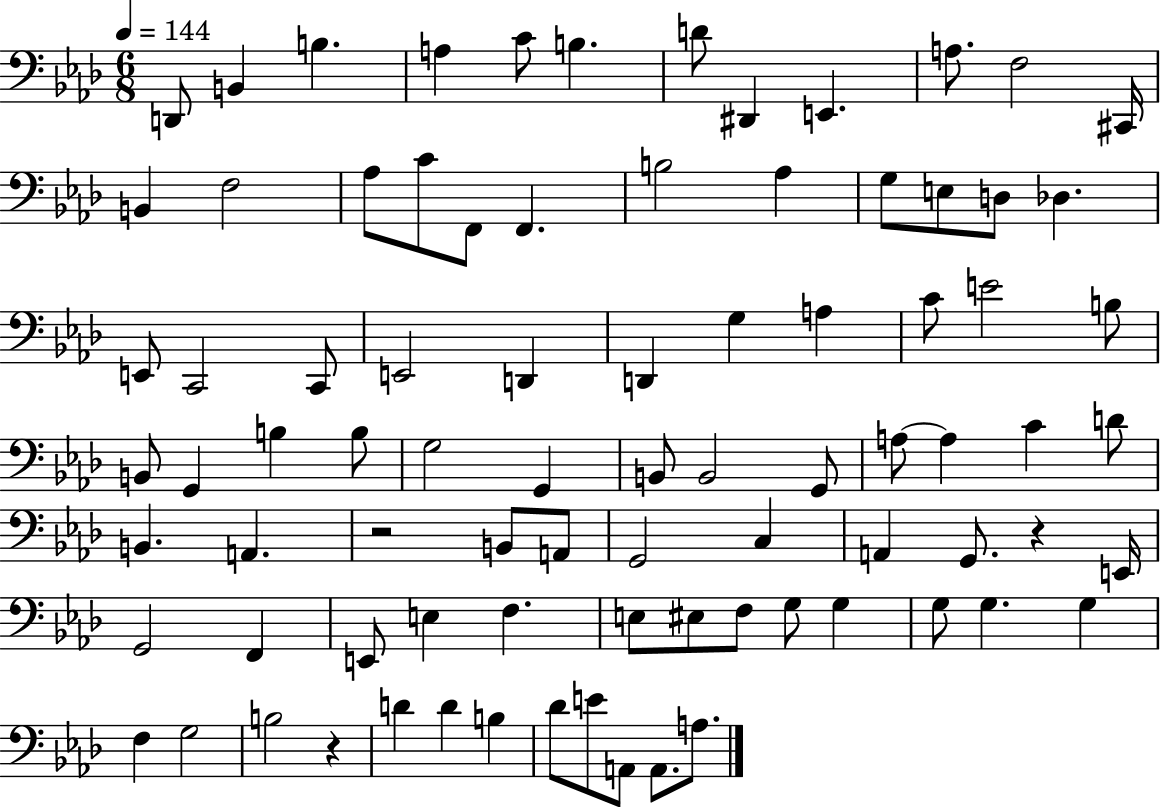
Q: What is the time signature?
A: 6/8